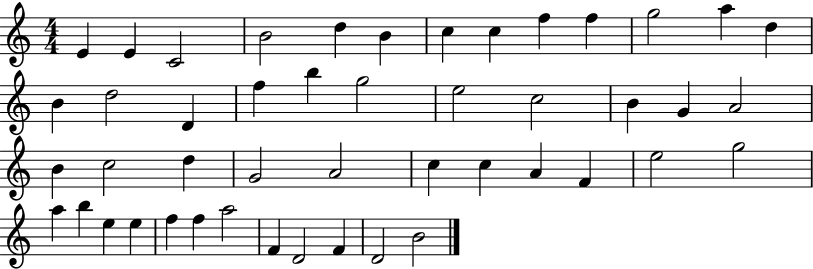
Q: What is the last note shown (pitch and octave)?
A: B4